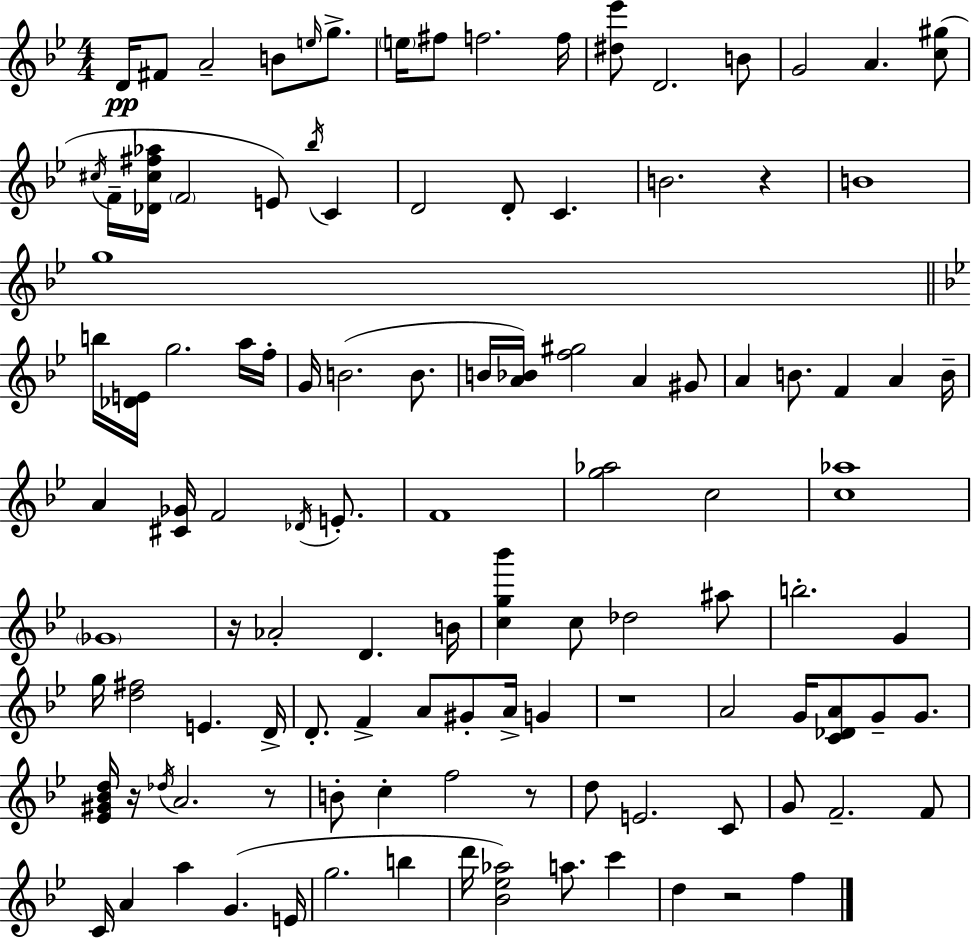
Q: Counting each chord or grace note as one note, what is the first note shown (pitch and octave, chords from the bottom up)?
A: D4